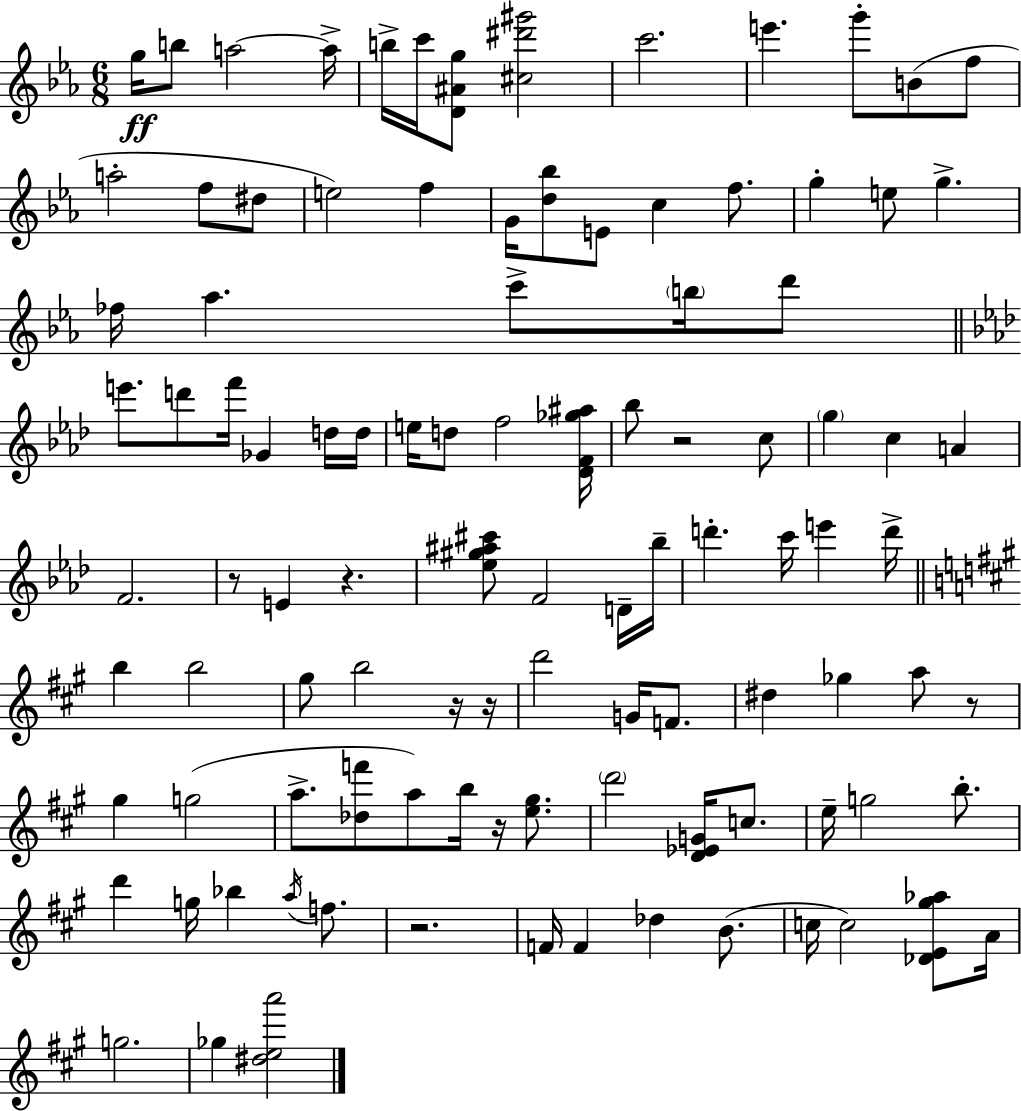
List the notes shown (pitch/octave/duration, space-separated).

G5/s B5/e A5/h A5/s B5/s C6/s [D4,A#4,G5]/e [C#5,D#6,G#6]/h C6/h. E6/q. G6/e B4/e F5/e A5/h F5/e D#5/e E5/h F5/q G4/s [D5,Bb5]/e E4/e C5/q F5/e. G5/q E5/e G5/q. Fb5/s Ab5/q. C6/e B5/s D6/e E6/e. D6/e F6/s Gb4/q D5/s D5/s E5/s D5/e F5/h [Db4,F4,Gb5,A#5]/s Bb5/e R/h C5/e G5/q C5/q A4/q F4/h. R/e E4/q R/q. [Eb5,G#5,A#5,C#6]/e F4/h D4/s Bb5/s D6/q. C6/s E6/q D6/s B5/q B5/h G#5/e B5/h R/s R/s D6/h G4/s F4/e. D#5/q Gb5/q A5/e R/e G#5/q G5/h A5/e. [Db5,F6]/e A5/e B5/s R/s [E5,G#5]/e. D6/h [D4,Eb4,G4]/s C5/e. E5/s G5/h B5/e. D6/q G5/s Bb5/q {A5/s} F5/e. R/h. F4/s F4/q Db5/q B4/e. C5/s C5/h [Db4,E4,G#5,Ab5]/e A4/s G5/h. Gb5/q [D#5,E5,A6]/h